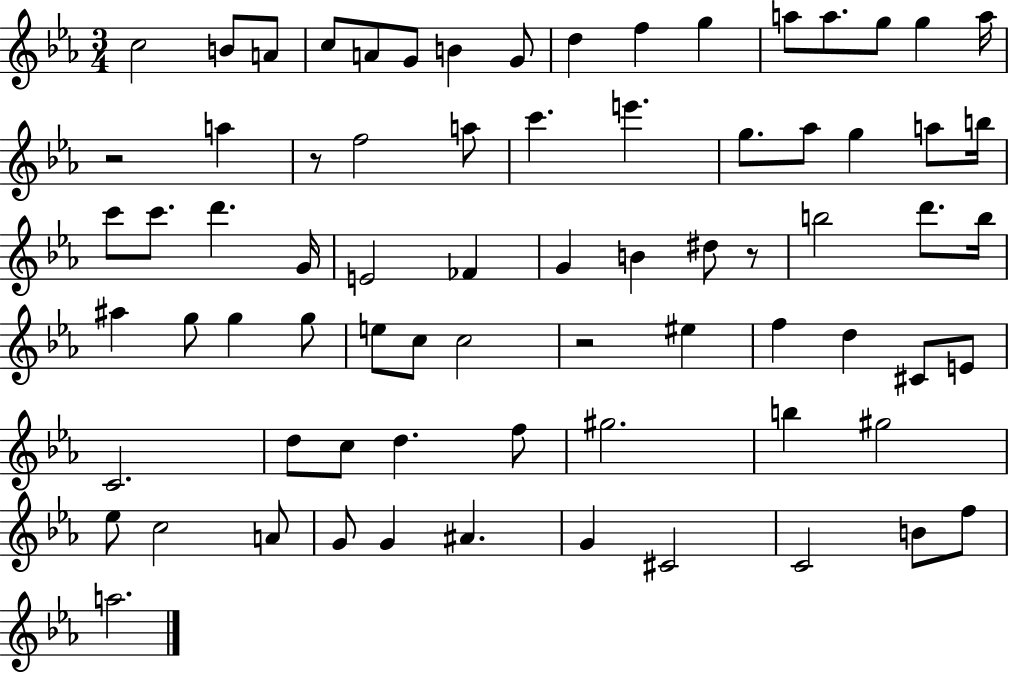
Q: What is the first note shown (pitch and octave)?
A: C5